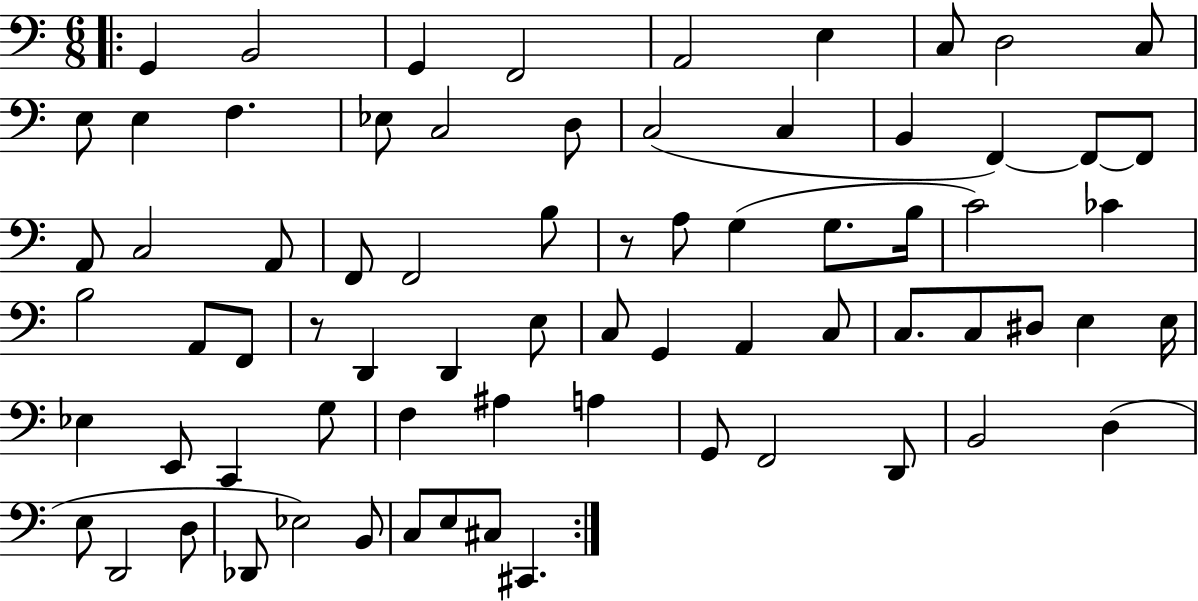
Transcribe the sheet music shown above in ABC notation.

X:1
T:
M:6/8
L:1/8
K:C clef=bass
|: G,,2 B,,4 | G,,2 F,,4 | A,,4 E,2 | C, D,4 C, |
E, E,2 F,3 | _E, C,4 D, | (C,4 C,2 | B,,2 F,,2-) F,,- F,, |
A,, C,4 A,, | F,, F,,4 B, | z A, (G,2 G,3/2 B,/2 | C4) _C2 |
B,4 A,, F,, | z D,,2 D,,2 E, | C, G,,2 A,,2 C, | C,3/2 C, ^D, E,2 E,/2 |
_E,2 =E,, C,,2 G, | F,2 ^A,2 =A,2 | G,, F,,4 D,, | B,,4 (D,2 |
E, D,,4 D, | _D,, _E,4) B,, | C, E, ^C, ^C,,3 :|